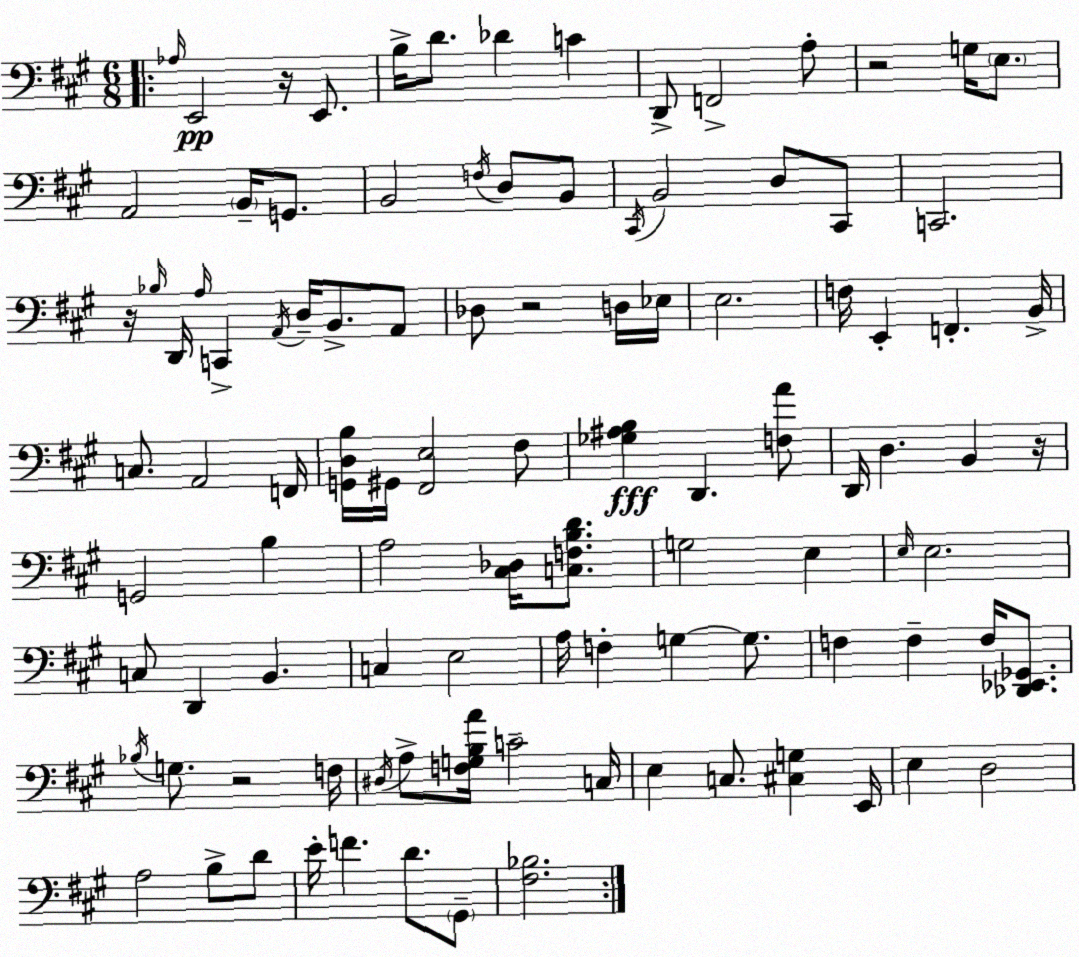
X:1
T:
M:6/8
L:1/8
K:A clef=bass
|: {_A,/2} !pp!E,,4 z/2 E,,3/2 | !accent!B,/2 D3/2 _D2 =C2 | !accent!D,, !accent!=F,,4 .A, | z4 =G,/2 E,3/2 |
A,,4 !tenuto!B,,/2 =G,,3/2 | B,,4 {/=F,/2} D, B,, | {/C,,/2} B,,4 D, C,, | =C,,6 |
z/2 {_B,/2} D,,/2 {A,/2} !accent!=C,,2 {/A,,/2} !tenuto!D,/2 !accent!=B,,3/2 A,, | _D, z4 =D,/2 _E,/2 | E,6 | =F,/2 .E,,2 .=F,,3 !accent!B,,/2 |
=C,3/2 A,,4 =F,,/2 | [=G,,D,B,]/2 ^G,,/2 [F,,E,]4 F, | !fff![_G,^A,B,]2 D,,3 [=F,=A] | D,,/2 D,3 B,,2 z/2 |
=G,,4 B,2 | A,4 [C,_D,]/2 [=C,=F,B,=D]3/2 | =G,4 E,2 | {E,/2} E,6 |
=C, D,,2 B,,3 | =C,2 E,4 | A,/2 .=F,2 =G,2- =G,3/2 | =F,2 !tenuto!=F,2 =F,/2 [_D,,_E,,_G,,]3/2 |
{/_B,/2} =G,3/2 z4 =F,/2 | {/^D,/2} !accent!A, [=F,=G,B,A]/2 !tenuto!=C4 =C,/2 | E,2 =C,3/2 [^C,=G,]2 E,,/2 | E,2 D,4 |
A,4 !accent!B, D | .E/2 =F3 D3/2 !tenuto!G,, | [F,_B,]6 :|